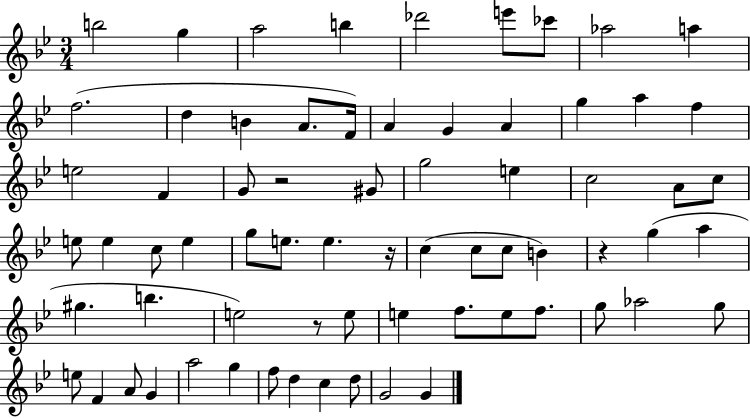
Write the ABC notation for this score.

X:1
T:
M:3/4
L:1/8
K:Bb
=b4 g2 | a4 =b2 | _d'4 =e' _c' | _a4 =a2 |
(f6 | d2 =B2 A3/2 F/2) | A2 G2 A2 | g2 a2 f2 |
=e4 F2 | G z4 ^G | g4 =e2 | c4 A c |
=e =e2 c =e2 | g =e3/2 =e3 z/2 | (c2 c c =B2) | z2 (g2 a2 |
^g3 =b3 | =e4) z =e | =e2 f3/2 =e f3/2 | g _a4 g |
=e F2 A G2 | a4 g2 | f d2 c2 d | G4 G2 |]